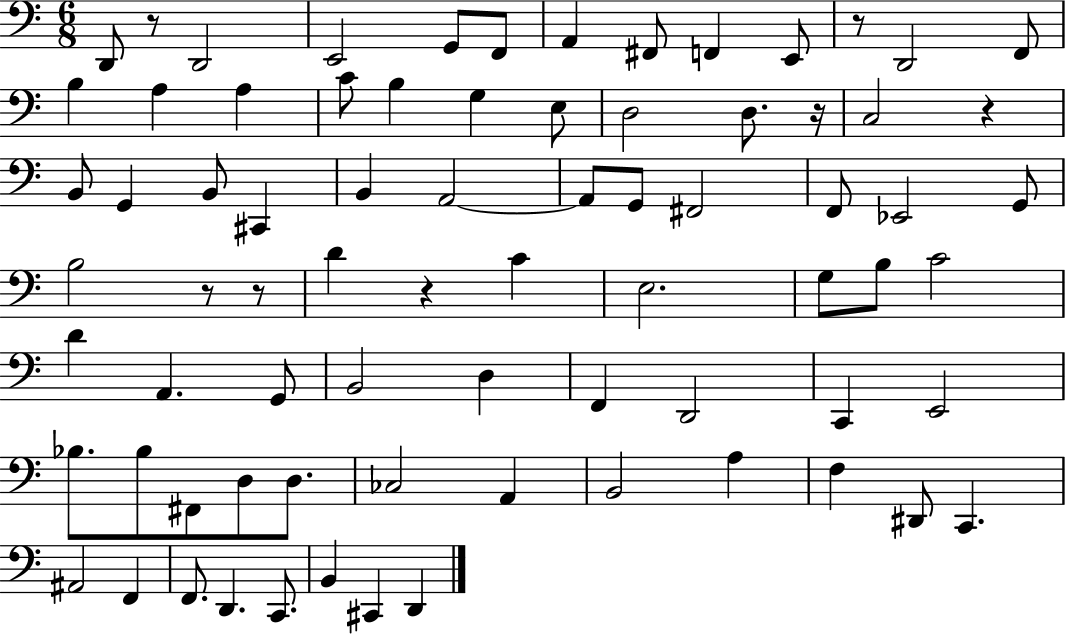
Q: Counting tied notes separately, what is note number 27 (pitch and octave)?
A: A2